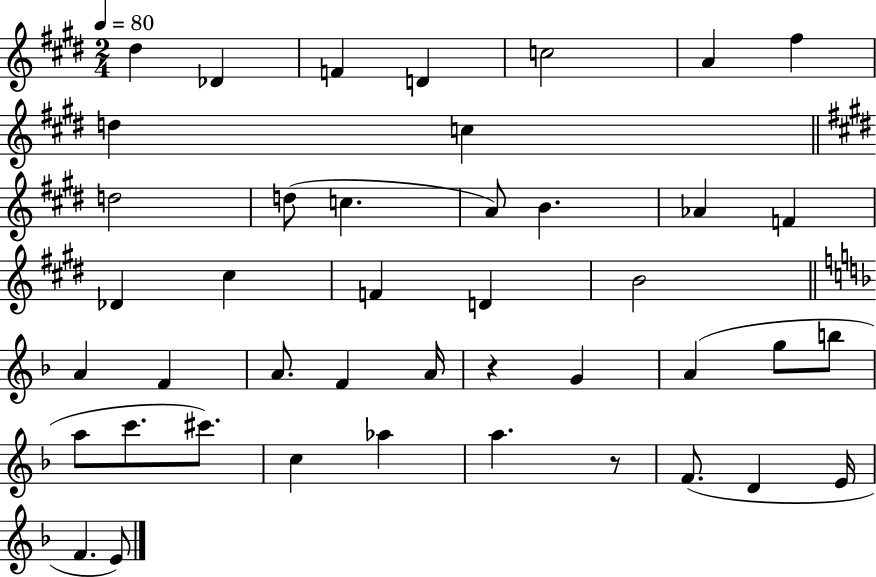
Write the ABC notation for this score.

X:1
T:
M:2/4
L:1/8
Q:1/4=80
K:E
d2 _D2 | =F2 =D2 | =c4 | A2 f2 |
=d2 =c2 ||
K:E
=d4 | (=d =c3 | A) B3 | _A2 =F2 |
_D2 c2 | =F2 =D2 | B4 ||
K:F
A2 F2 | A3/2 F2 A/2 | z2 G2 | (A2 g =b |
a c'3/2 ^c'3/2) | c2 _a2 | a3 z | (F3/2 D2 E/2 |
F3 E) |]